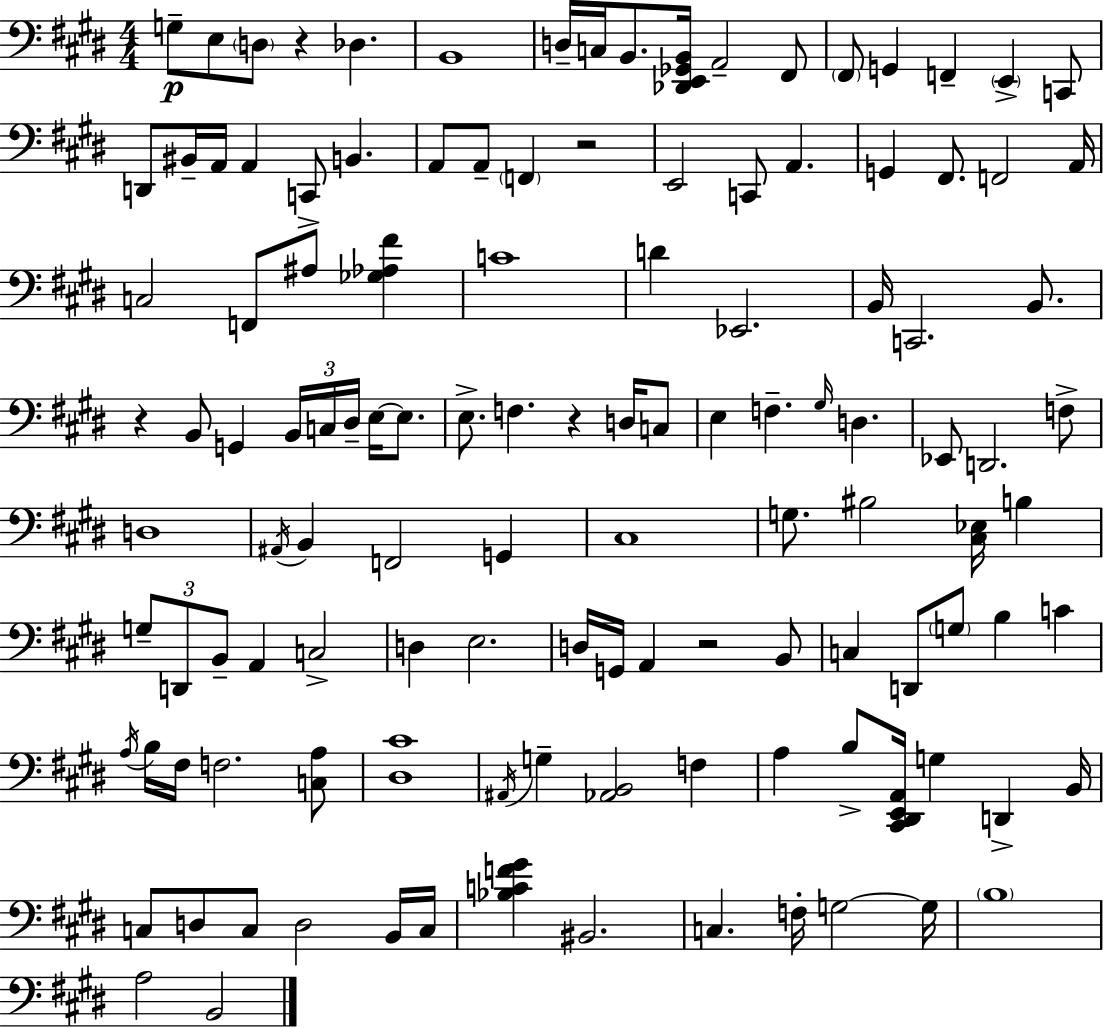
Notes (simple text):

G3/e E3/e D3/e R/q Db3/q. B2/w D3/s C3/s B2/e. [Db2,E2,Gb2,B2]/s A2/h F#2/e F#2/e G2/q F2/q E2/q C2/e D2/e B#2/s A2/s A2/q C2/e B2/q. A2/e A2/e F2/q R/h E2/h C2/e A2/q. G2/q F#2/e. F2/h A2/s C3/h F2/e A#3/e [Gb3,Ab3,F#4]/q C4/w D4/q Eb2/h. B2/s C2/h. B2/e. R/q B2/e G2/q 3(B2/s C3/s D#3/s) E3/s E3/e. E3/e. F3/q. R/q D3/s C3/e E3/q F3/q. {G#3/s} D3/q. Eb2/e D2/h. F3/e D3/w {A#2/s} B2/q F2/h G2/q C#3/w G3/e. B#3/h [C#3,Eb3]/s B3/q 3(G3/e D2/e B2/e) A2/q C3/h D3/q E3/h. D3/s G2/s A2/q R/h B2/e C3/q D2/e G3/e B3/q C4/q {A3/s} B3/s F#3/s F3/h. [C3,A3]/e [D#3,C#4]/w {A#2/s} G3/q [Ab2,B2]/h F3/q A3/q B3/e [C#2,D#2,E2,A2]/s G3/q D2/q B2/s C3/e D3/e C3/e D3/h B2/s C3/s [Bb3,C4,F4,G#4]/q B#2/h. C3/q. F3/s G3/h G3/s B3/w A3/h B2/h